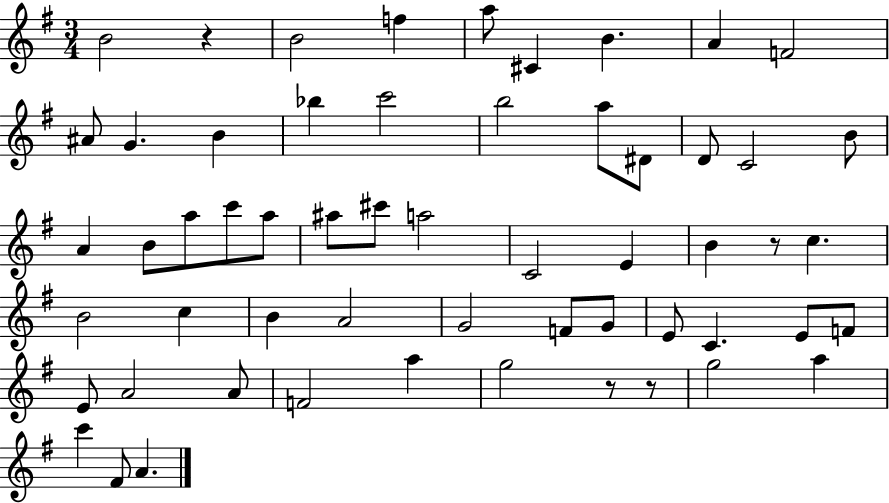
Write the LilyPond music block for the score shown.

{
  \clef treble
  \numericTimeSignature
  \time 3/4
  \key g \major
  b'2 r4 | b'2 f''4 | a''8 cis'4 b'4. | a'4 f'2 | \break ais'8 g'4. b'4 | bes''4 c'''2 | b''2 a''8 dis'8 | d'8 c'2 b'8 | \break a'4 b'8 a''8 c'''8 a''8 | ais''8 cis'''8 a''2 | c'2 e'4 | b'4 r8 c''4. | \break b'2 c''4 | b'4 a'2 | g'2 f'8 g'8 | e'8 c'4. e'8 f'8 | \break e'8 a'2 a'8 | f'2 a''4 | g''2 r8 r8 | g''2 a''4 | \break c'''4 fis'8 a'4. | \bar "|."
}